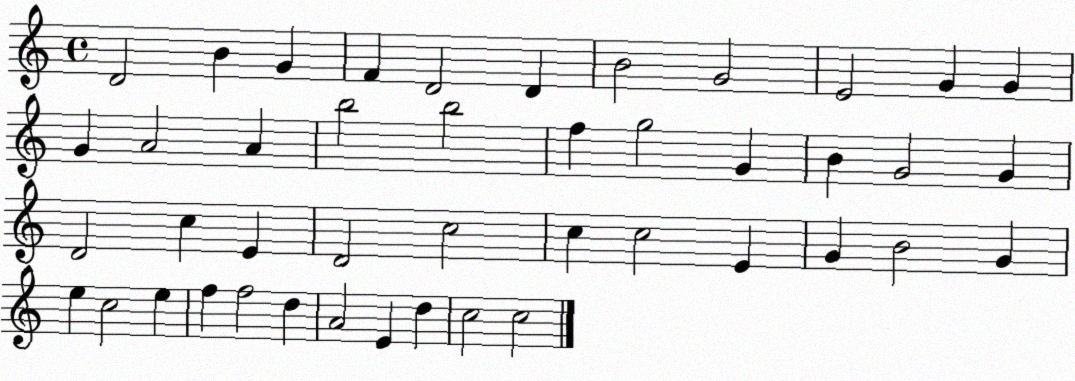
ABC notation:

X:1
T:
M:C
L:1/8
K:C
D4 B2 G2 | F2 D4 D2 | B4 G4 | E4 G2 G2 |
G2 A4 A2 | b4 b4 | f2 g4 G2 | B2 G4 G2 |
D4 c2 E2 | D4 c4 | c2 c4 E2 | G2 B4 G2 |
e2 c4 e2 | f2 f4 d2 | A4 E2 d2 | c4 c4 |]